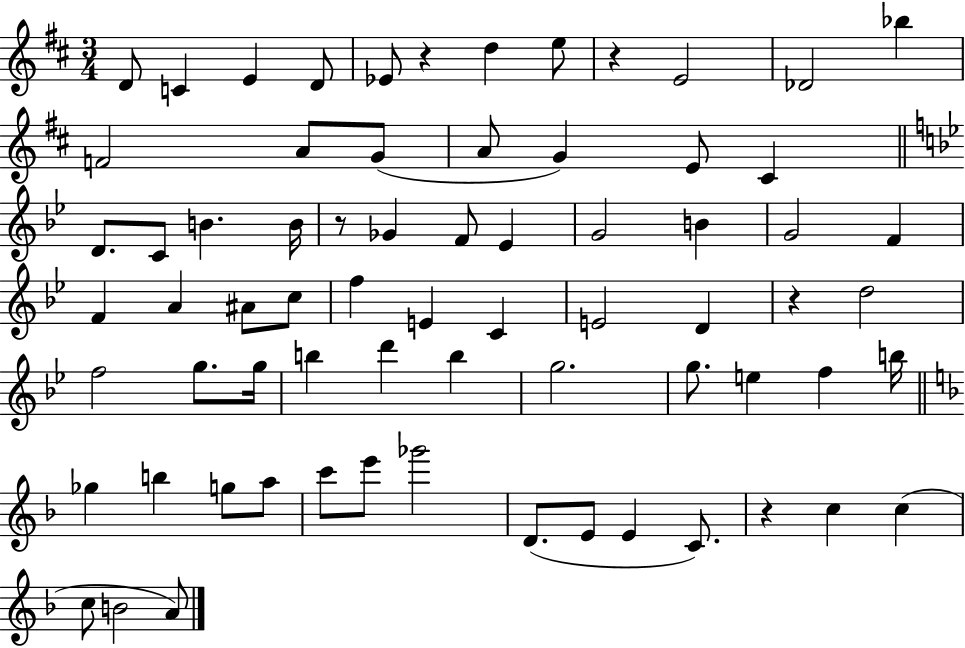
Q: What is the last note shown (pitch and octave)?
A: A4